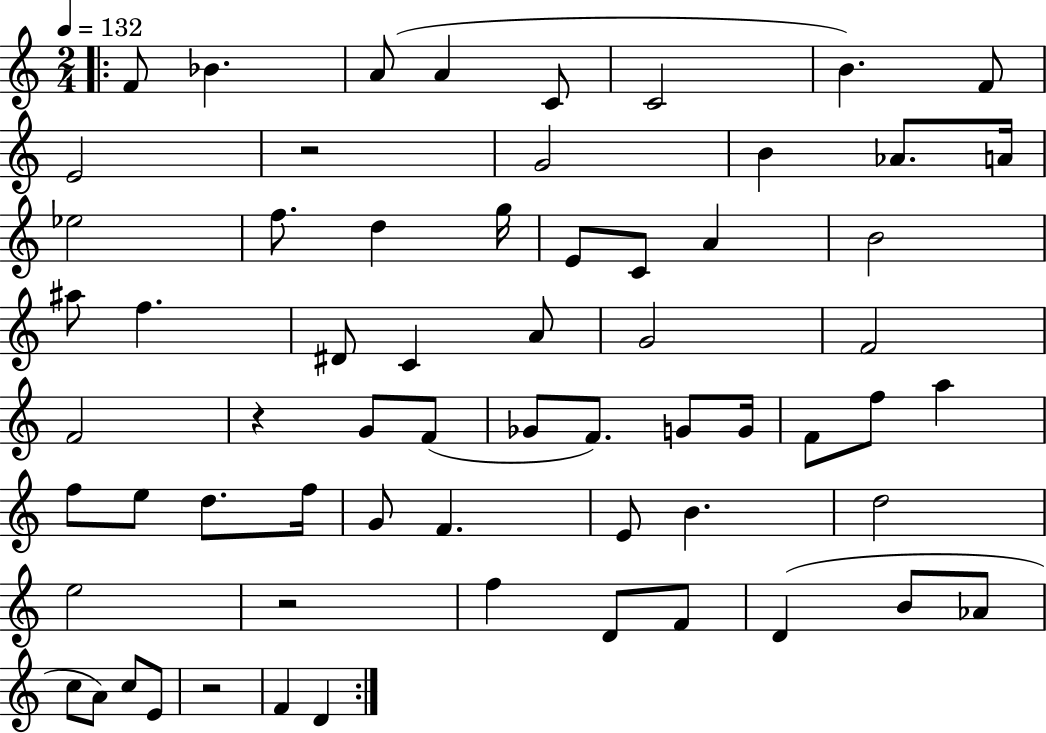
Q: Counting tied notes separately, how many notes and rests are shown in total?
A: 64